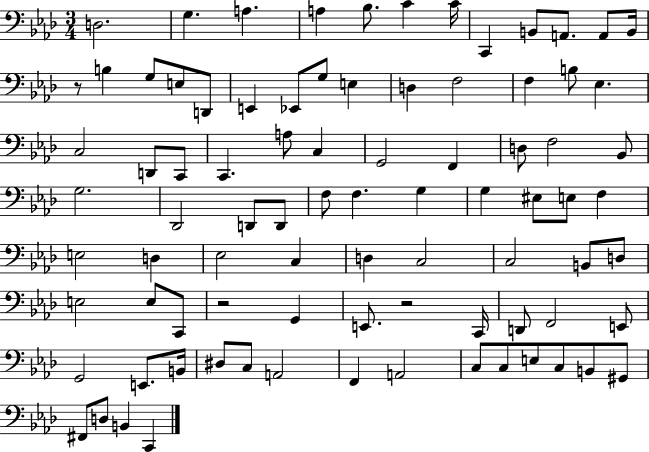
D3/h. G3/q. A3/q. A3/q Bb3/e. C4/q C4/s C2/q B2/e A2/e. A2/e B2/s R/e B3/q G3/e E3/e D2/e E2/q Eb2/e G3/e E3/q D3/q F3/h F3/q B3/e Eb3/q. C3/h D2/e C2/e C2/q. A3/e C3/q G2/h F2/q D3/e F3/h Bb2/e G3/h. Db2/h D2/e D2/e F3/e F3/q. G3/q G3/q E#3/e E3/e F3/q E3/h D3/q Eb3/h C3/q D3/q C3/h C3/h B2/e D3/e E3/h E3/e C2/e R/h G2/q E2/e. R/h C2/s D2/e F2/h E2/e G2/h E2/e. B2/s D#3/e C3/e A2/h F2/q A2/h C3/e C3/e E3/e C3/e B2/e G#2/e F#2/e D3/e B2/q C2/q